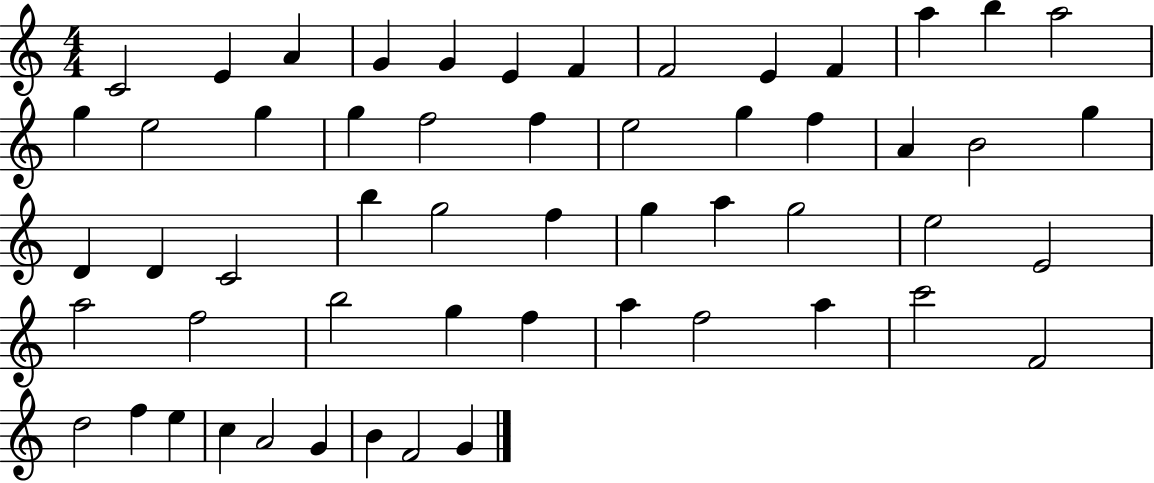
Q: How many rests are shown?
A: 0